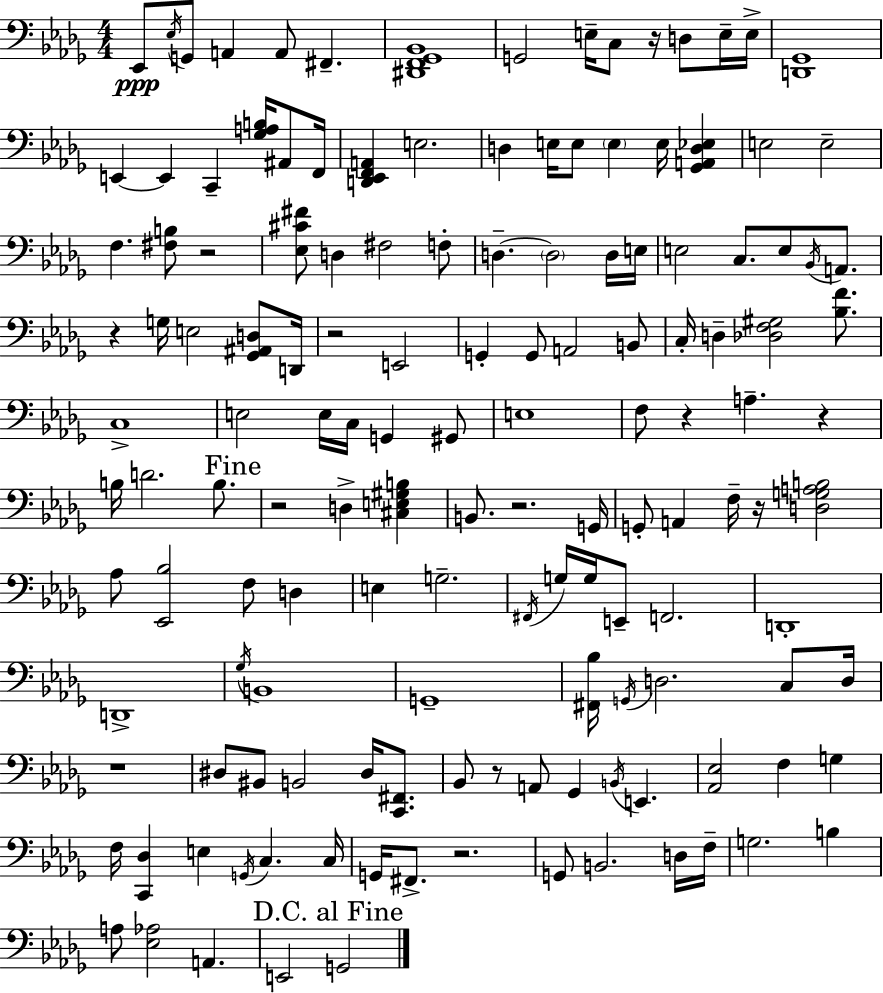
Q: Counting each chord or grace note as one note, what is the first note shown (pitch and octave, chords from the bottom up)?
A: Eb2